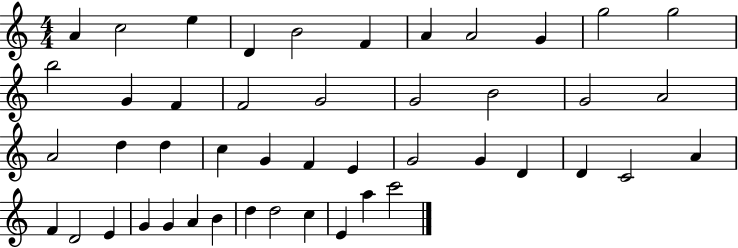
X:1
T:
M:4/4
L:1/8
K:C
A2 c4 e2 | D2 B4 F2 | A2 A4 G2 | g4 g4 |
b4 G2 F2 | F4 G4 | G4 B4 | G4 A4 |
A4 d2 d2 | c2 G2 F2 E2 | G4 G2 D2 | D2 C4 A2 |
F2 D4 E2 | G2 G2 A2 B2 | d2 d4 c2 | E2 a2 c'4 |]